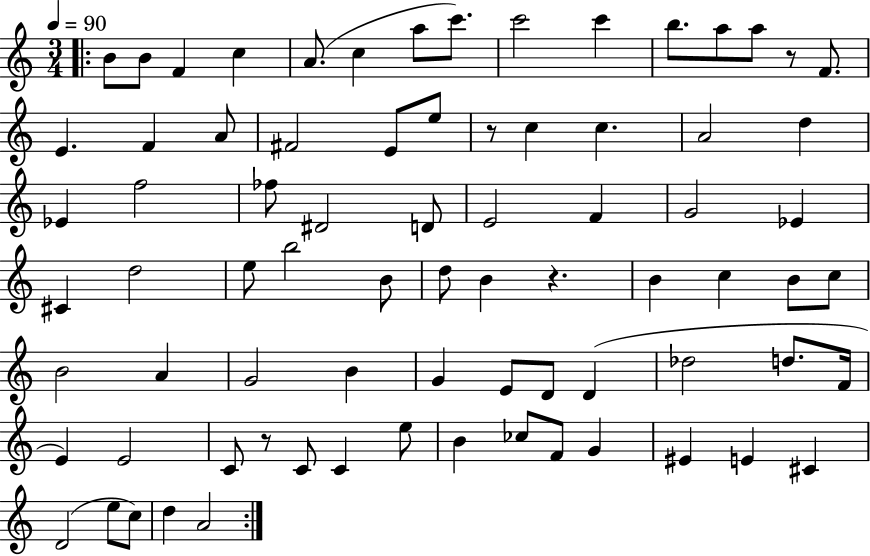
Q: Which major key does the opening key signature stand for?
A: C major